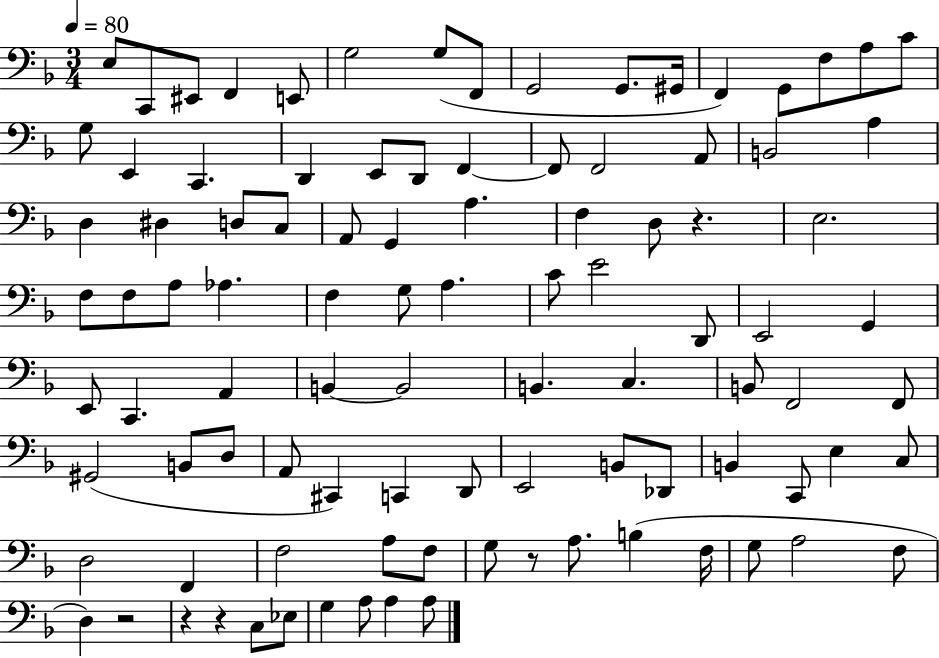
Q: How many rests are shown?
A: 5